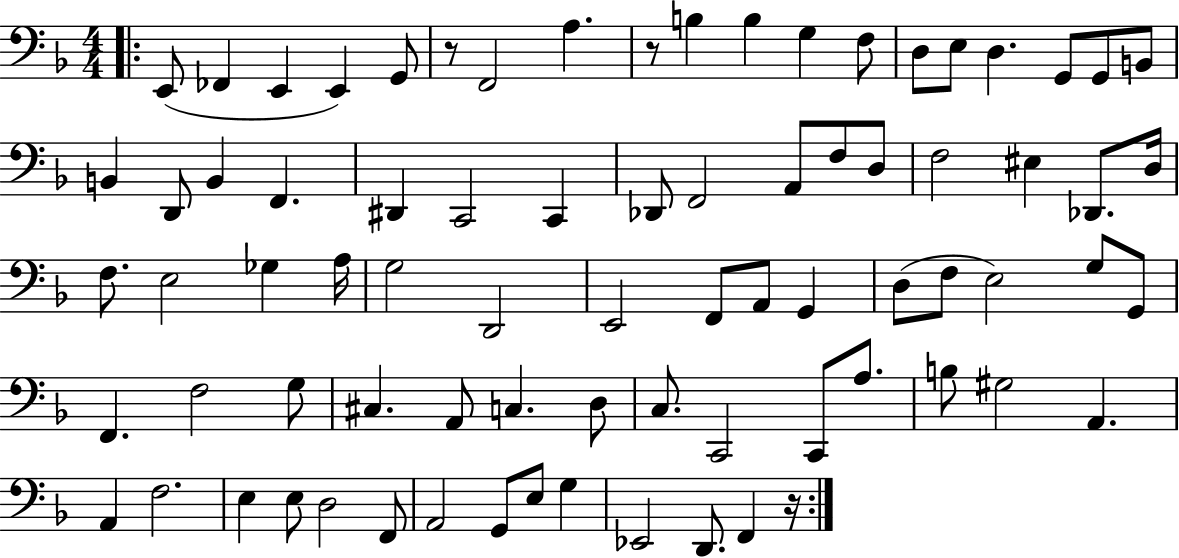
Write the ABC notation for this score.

X:1
T:
M:4/4
L:1/8
K:F clef=bass
|: (E,, _F,,2 E,,2 E,,2) G,, | z F,,4 A,3 | z =B,2 =B,2 G,2 F, | D, E, D,3 G,, G,, =B,, |
=B,,2 D,, =B,,2 F,,3 | ^D,,2 C,,4 C,,2 | _D,, F,,4 A,, F, =D, | F,4 ^E,2 _D,,3/2 =D,/2 |
F,3/2 E,4 _G,2 A,/2 | G,4 D,,4 | E,,4 F,, A,, G,,2 | (D, F, E,4) G, G,, |
F,,3 F,4 G, | ^C,3 A,, =C,3 D, | C,3/2 C,,4 C,, A,3/2 | =B, ^G,4 A,,3 |
A,,2 F,6 | E,2 E, D,4 F,, | A,,4 G,, E, G,2 | _E,,4 D,,3/2 F,,2 z/2 :|